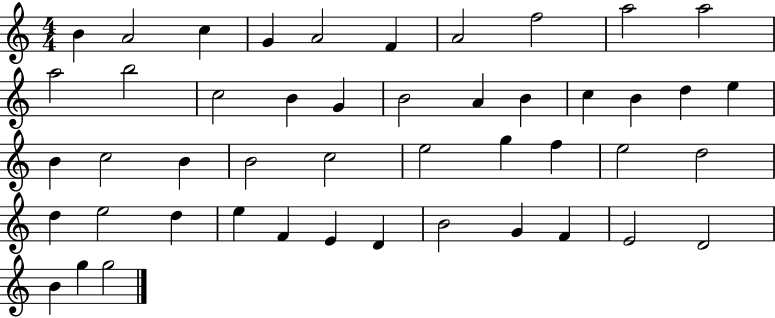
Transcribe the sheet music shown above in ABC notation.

X:1
T:
M:4/4
L:1/8
K:C
B2 A4 c2 | G2 A4 F2 | A4 f4 | a4 a4 |
a4 b4 | c4 B2 G2 | B4 A2 B2 | c2 B2 d2 e2 |
B2 c4 B2 | B4 c4 | e4 g2 f2 | e4 d4 |
d2 e4 d2 | e2 F2 E2 D2 | B4 G2 F2 | E4 D4 |
B2 g2 g4 |]